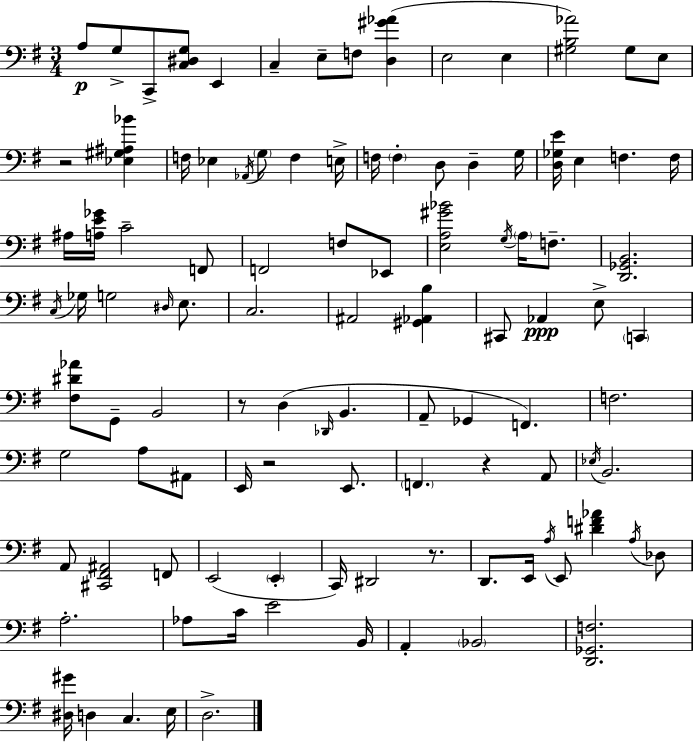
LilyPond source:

{
  \clef bass
  \numericTimeSignature
  \time 3/4
  \key g \major
  a8\p g8-> c,8-> <c dis g>8 e,4 | c4-- e8-- f8 <d gis' aes'>4( | e2 e4 | <gis b aes'>2) gis8 e8 | \break r2 <ees gis ais bes'>4 | f16 ees4 \acciaccatura { aes,16 } \parenthesize g8 f4 e16-> | f16 \parenthesize f4-. d8 d4-- g16 | <d ges e'>16 e4 f4. f16 | \break ais16 <a e' ges'>16 c'2-- f,8 | f,2 f8 ees,8 | <e a gis' bes'>2 \acciaccatura { g16 } \parenthesize a16 f8.-- | <d, ges, b,>2. | \break \acciaccatura { c16 } ges16 g2 \grace { dis16 } e8. | c2. | ais,2 <gis, aes, b>4 | cis,8 aes,4\ppp e8-> \parenthesize c,4 | \break <fis dis' aes'>8 g,8-- b,2 | r8 d4( \grace { des,16 } b,4. | a,8-- ges,4 f,4.) | f2. | \break g2 a8 ais,8 | e,16 r2 e,8. | \parenthesize f,4. r4 a,8 | \acciaccatura { ees16 } b,2. | \break a,8 <cis, fis, ais,>2 f,8 | e,2( \parenthesize e,4-. | c,16) dis,2 r8. | d,8. e,16 \acciaccatura { a16 } e,8 <dis' f' aes'>4 \acciaccatura { a16 } des8 | \break a2.-. | aes8 c'16 e'2 b,16 | a,4-. \parenthesize bes,2 | <d, ges, f>2. | \break <dis gis'>16 d4 c4. e16 | d2.-> | \bar "|."
}